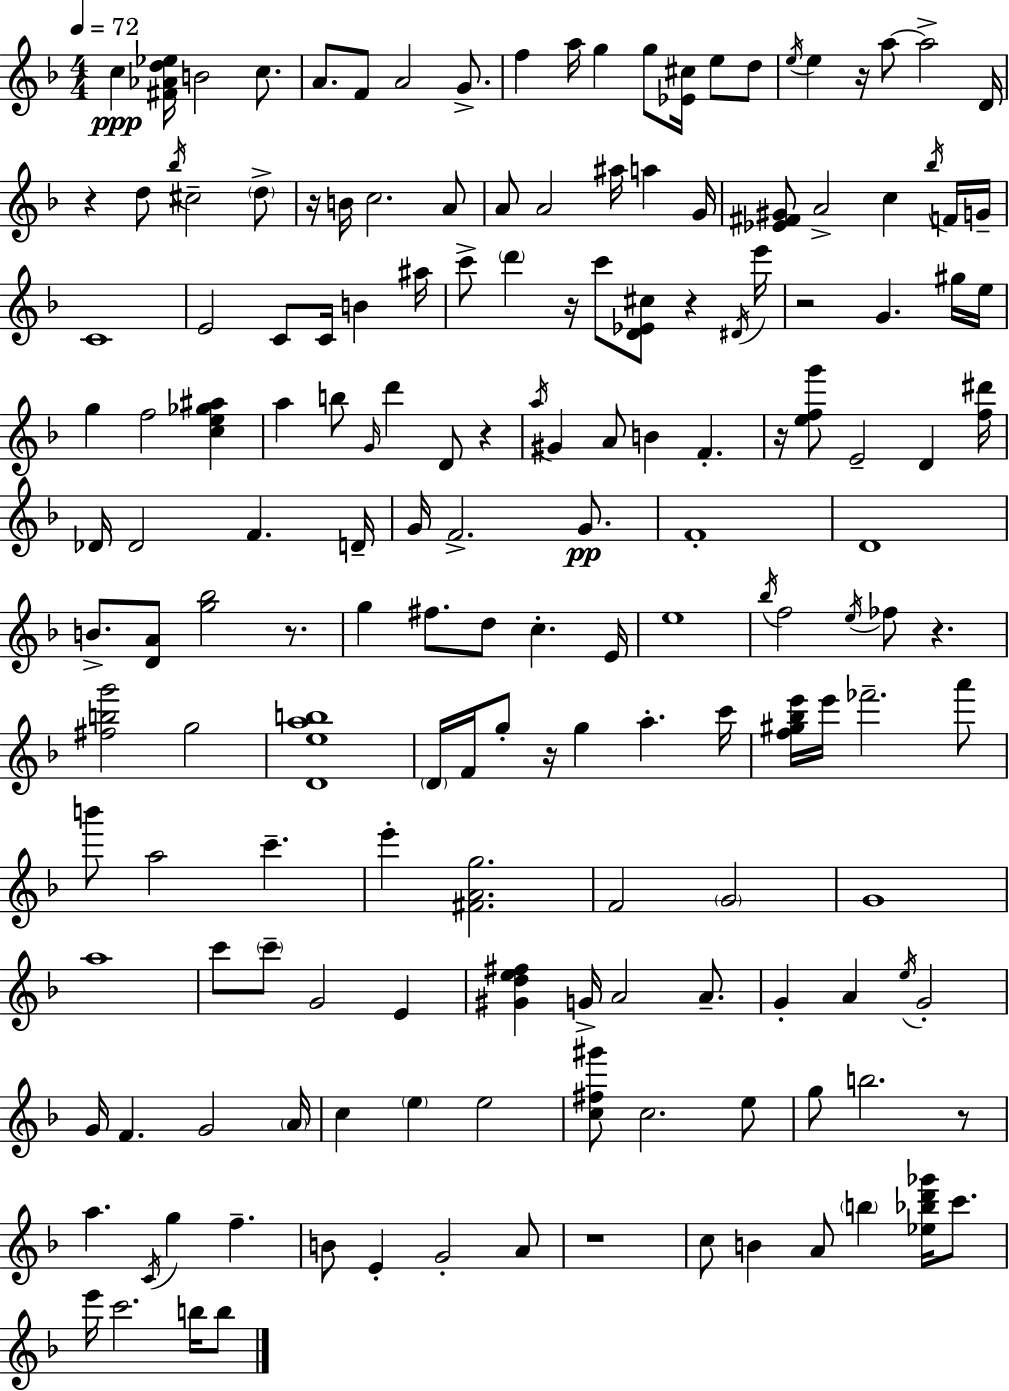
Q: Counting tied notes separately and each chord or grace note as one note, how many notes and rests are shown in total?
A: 169